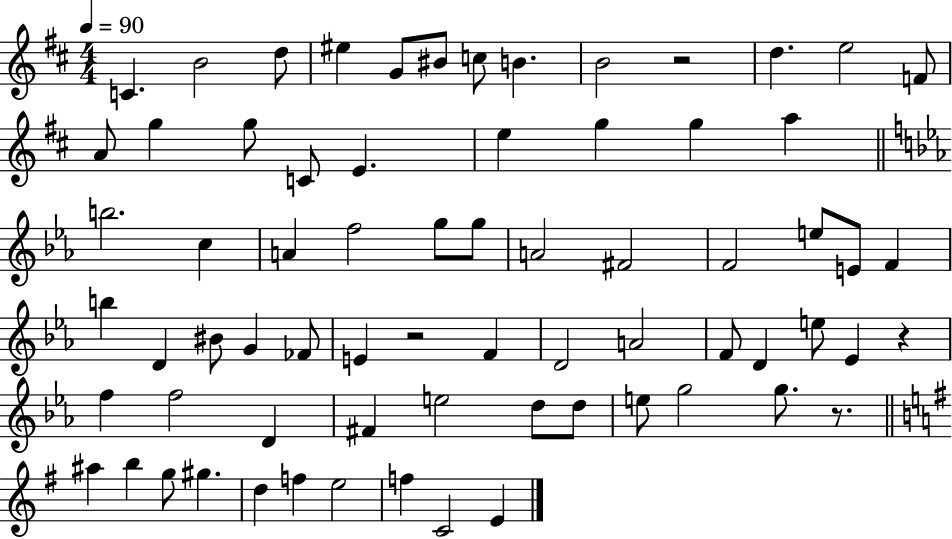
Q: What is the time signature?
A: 4/4